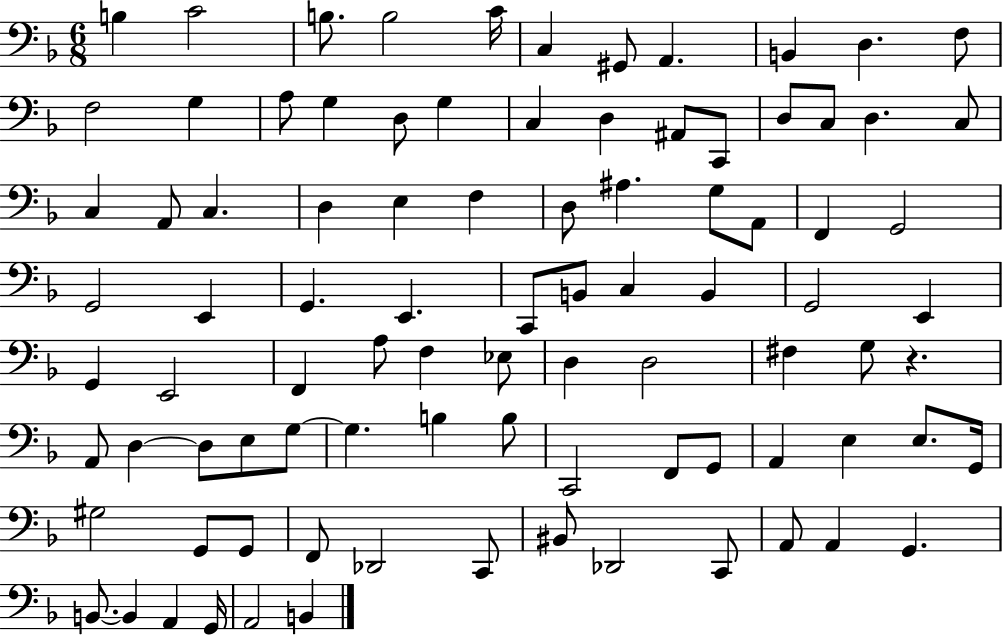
B3/q C4/h B3/e. B3/h C4/s C3/q G#2/e A2/q. B2/q D3/q. F3/e F3/h G3/q A3/e G3/q D3/e G3/q C3/q D3/q A#2/e C2/e D3/e C3/e D3/q. C3/e C3/q A2/e C3/q. D3/q E3/q F3/q D3/e A#3/q. G3/e A2/e F2/q G2/h G2/h E2/q G2/q. E2/q. C2/e B2/e C3/q B2/q G2/h E2/q G2/q E2/h F2/q A3/e F3/q Eb3/e D3/q D3/h F#3/q G3/e R/q. A2/e D3/q D3/e E3/e G3/e G3/q. B3/q B3/e C2/h F2/e G2/e A2/q E3/q E3/e. G2/s G#3/h G2/e G2/e F2/e Db2/h C2/e B#2/e Db2/h C2/e A2/e A2/q G2/q. B2/e. B2/q A2/q G2/s A2/h B2/q